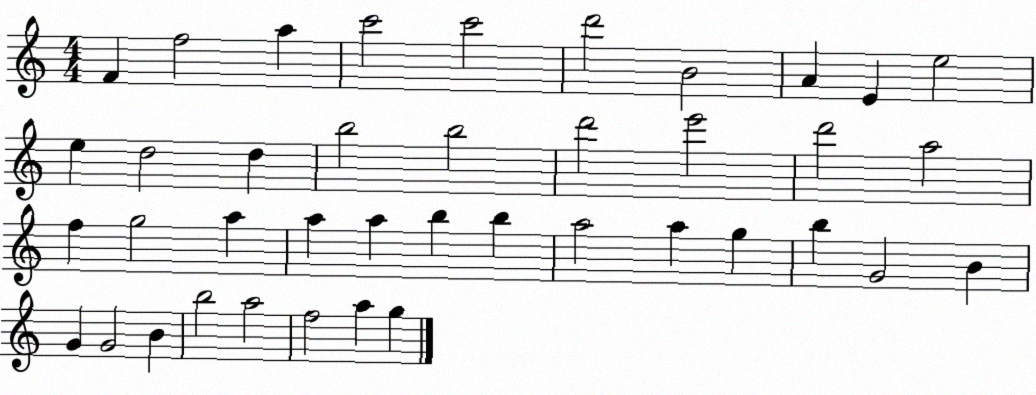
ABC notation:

X:1
T:
M:4/4
L:1/8
K:C
F2 f4 a2 | c'4 c'4 | d'4 B4 | A2 E2 e4 |
e2 d4 d2 | b4 b4 | d'4 e'4 | d'4 a4 |
f2 g4 a2 | a2 a2 b2 b2 | a4 a2 g2 | b2 G4 B2 |
G2 G4 B2 | b4 a4 | f4 a2 g2 |]